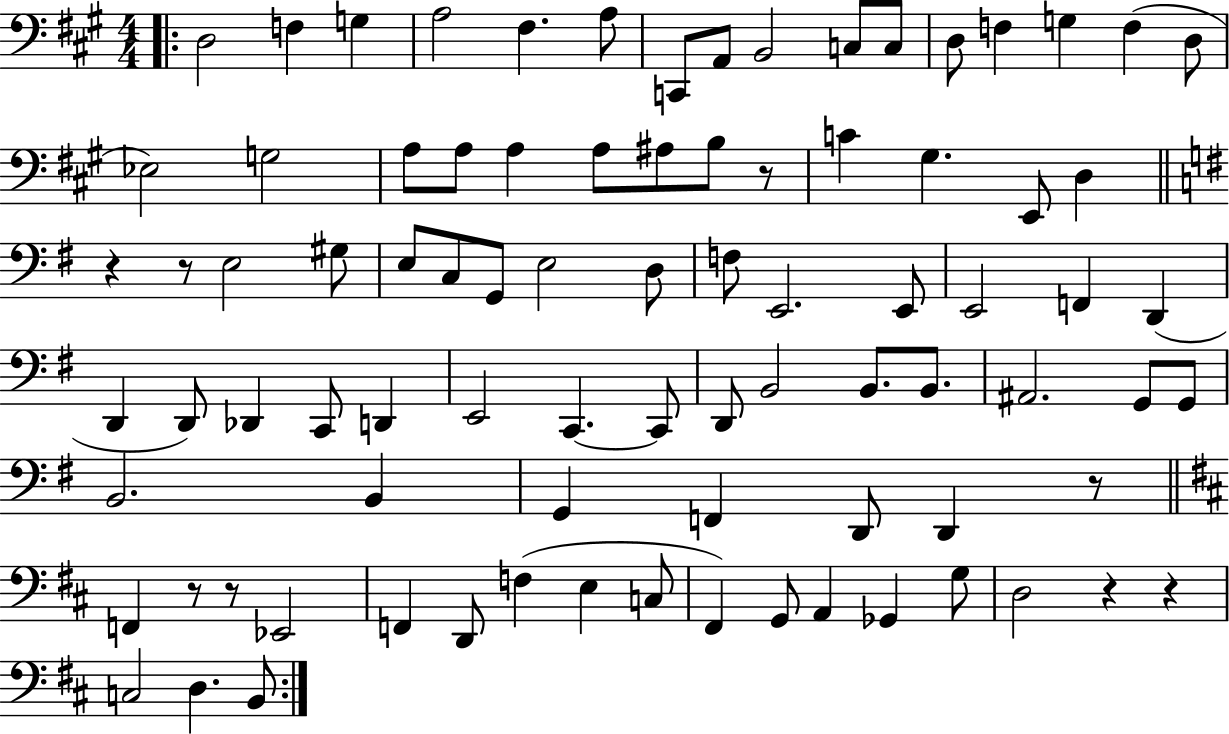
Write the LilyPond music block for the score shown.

{
  \clef bass
  \numericTimeSignature
  \time 4/4
  \key a \major
  \repeat volta 2 { \bar ".|:" d2 f4 g4 | a2 fis4. a8 | c,8 a,8 b,2 c8 c8 | d8 f4 g4 f4( d8 | \break ees2) g2 | a8 a8 a4 a8 ais8 b8 r8 | c'4 gis4. e,8 d4 | \bar "||" \break \key e \minor r4 r8 e2 gis8 | e8 c8 g,8 e2 d8 | f8 e,2. e,8 | e,2 f,4 d,4( | \break d,4 d,8) des,4 c,8 d,4 | e,2 c,4.~ c,8 | d,8 b,2 b,8. b,8. | ais,2. g,8 g,8 | \break b,2. b,4 | g,4 f,4 d,8 d,4 r8 | \bar "||" \break \key d \major f,4 r8 r8 ees,2 | f,4 d,8 f4( e4 c8 | fis,4) g,8 a,4 ges,4 g8 | d2 r4 r4 | \break c2 d4. b,8 | }
}